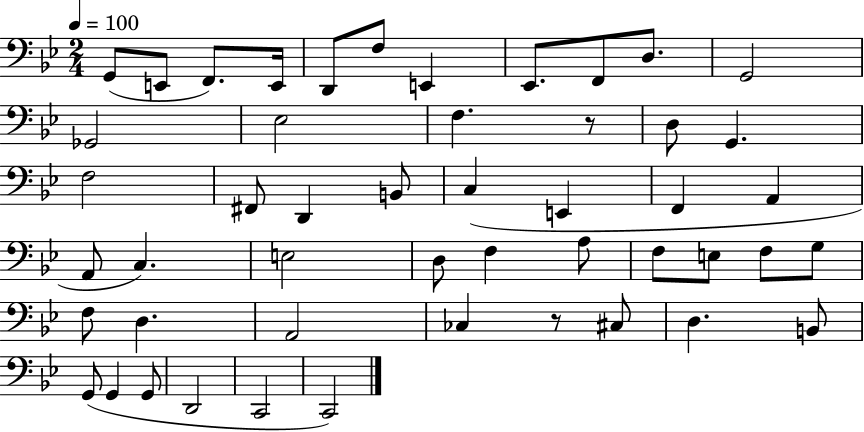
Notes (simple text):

G2/e E2/e F2/e. E2/s D2/e F3/e E2/q Eb2/e. F2/e D3/e. G2/h Gb2/h Eb3/h F3/q. R/e D3/e G2/q. F3/h F#2/e D2/q B2/e C3/q E2/q F2/q A2/q A2/e C3/q. E3/h D3/e F3/q A3/e F3/e E3/e F3/e G3/e F3/e D3/q. A2/h Cb3/q R/e C#3/e D3/q. B2/e G2/e G2/q G2/e D2/h C2/h C2/h